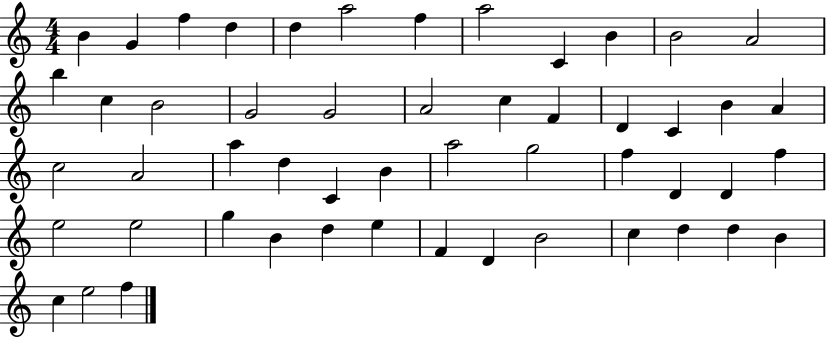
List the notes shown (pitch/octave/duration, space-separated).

B4/q G4/q F5/q D5/q D5/q A5/h F5/q A5/h C4/q B4/q B4/h A4/h B5/q C5/q B4/h G4/h G4/h A4/h C5/q F4/q D4/q C4/q B4/q A4/q C5/h A4/h A5/q D5/q C4/q B4/q A5/h G5/h F5/q D4/q D4/q F5/q E5/h E5/h G5/q B4/q D5/q E5/q F4/q D4/q B4/h C5/q D5/q D5/q B4/q C5/q E5/h F5/q